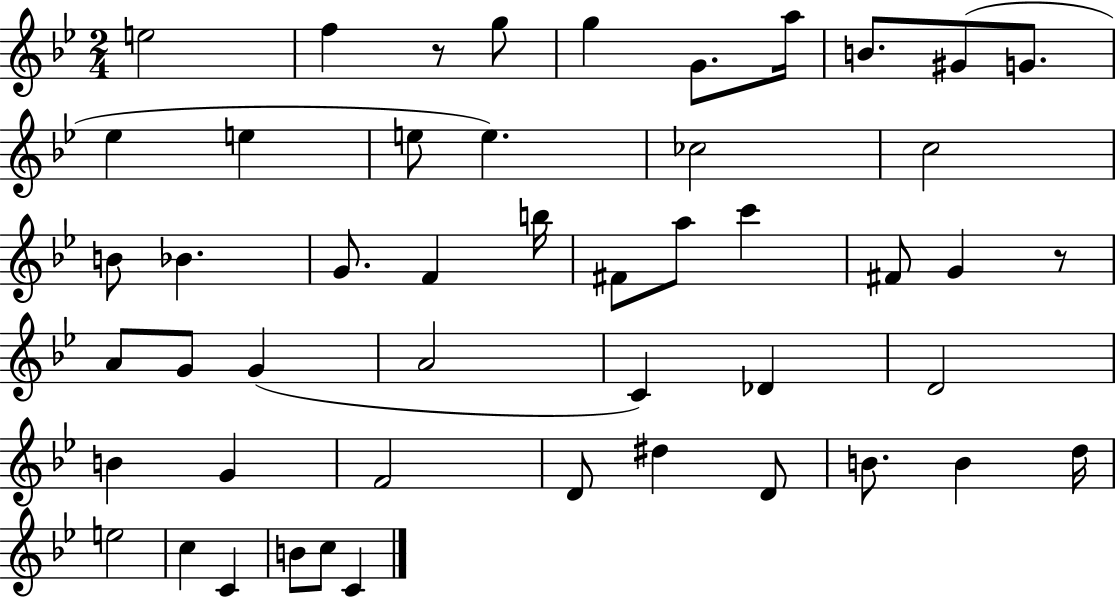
{
  \clef treble
  \numericTimeSignature
  \time 2/4
  \key bes \major
  e''2 | f''4 r8 g''8 | g''4 g'8. a''16 | b'8. gis'8( g'8. | \break ees''4 e''4 | e''8 e''4.) | ces''2 | c''2 | \break b'8 bes'4. | g'8. f'4 b''16 | fis'8 a''8 c'''4 | fis'8 g'4 r8 | \break a'8 g'8 g'4( | a'2 | c'4) des'4 | d'2 | \break b'4 g'4 | f'2 | d'8 dis''4 d'8 | b'8. b'4 d''16 | \break e''2 | c''4 c'4 | b'8 c''8 c'4 | \bar "|."
}